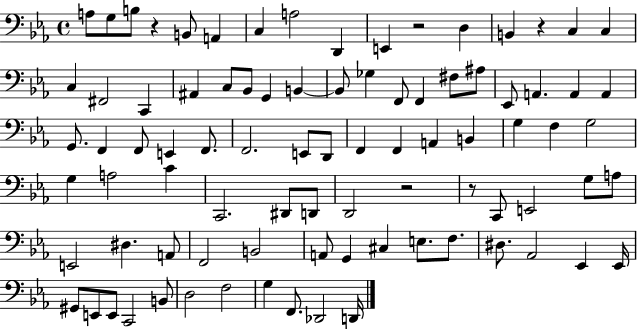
{
  \clef bass
  \time 4/4
  \defaultTimeSignature
  \key ees \major
  a8 g8 b8 r4 b,8 a,4 | c4 a2 d,4 | e,4 r2 d4 | b,4 r4 c4 c4 | \break c4 fis,2 c,4 | ais,4 c8 bes,8 g,4 b,4~ | b,8 ges4 f,8 f,4 fis8 ais8 | ees,8 a,4. a,4 a,4 | \break g,8. f,4 f,8 e,4 f,8. | f,2. e,8 d,8 | f,4 f,4 a,4 b,4 | g4 f4 g2 | \break g4 a2 c'4 | c,2. dis,8 d,8 | d,2 r2 | r8 c,8 e,2 g8 a8 | \break e,2 dis4. a,8 | f,2 b,2 | a,8 g,4 cis4 e8. f8. | dis8. aes,2 ees,4 ees,16 | \break gis,8 e,8 e,8 c,2 b,8 | d2 f2 | g4 f,8. des,2 d,16 | \bar "|."
}